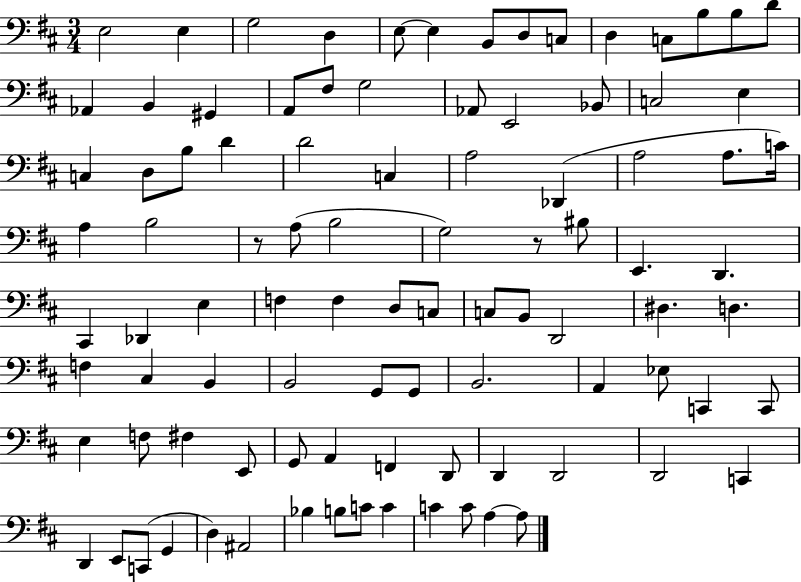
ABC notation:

X:1
T:
M:3/4
L:1/8
K:D clef=bass
E,4 E,2 | G,4 D,2 | E,- E,2 B,, D, =C, | D,2 =C, B, B, D |
_A,,2 B,,2 ^G,,2 | A,, F, G,4 | _A,, E,,4 _B,, | =C,4 E,2 |
=C,2 D, B, D2 | D4 =C,2 | A,4 (_D,,2 | A,4 A,3/2 =C/2) |
A,2 B,4 | z (A, B,4 | G,4) z ^B, | E,,3 D,,3 |
C,,2 _D,,2 E,2 | =F,2 =F,2 D, =C, | =C, B,, D,,4 | ^D,3 =D,3 |
=F,2 C,2 B,,2 | B,,4 G,, G,, | B,,6 | A,,2 _E, =C,,2 =C,, |
E,2 =F, ^F,2 E,, | G,, A,,2 =F,,2 D,, | D,,2 D,,4 | D,,4 =C,,2 |
D,,2 E,, (=C,, G,,2 | D,2) ^A,,4 | _B,2 =B, =C =C2 | =C2 =C A,2- A, |]